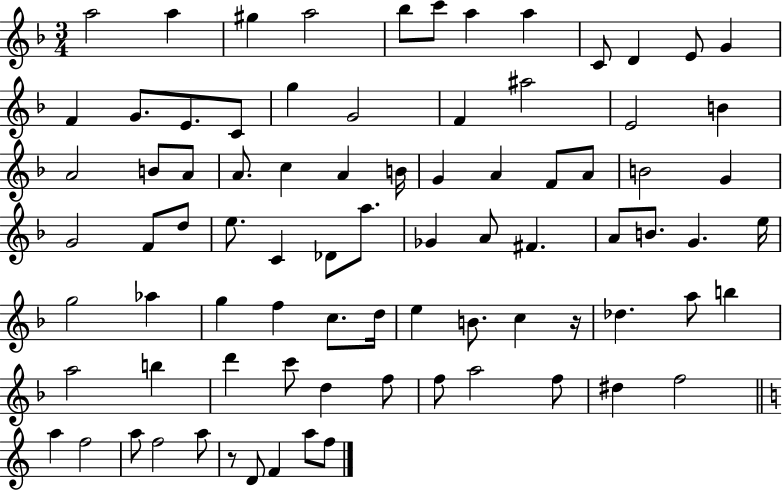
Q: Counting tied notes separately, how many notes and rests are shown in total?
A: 83